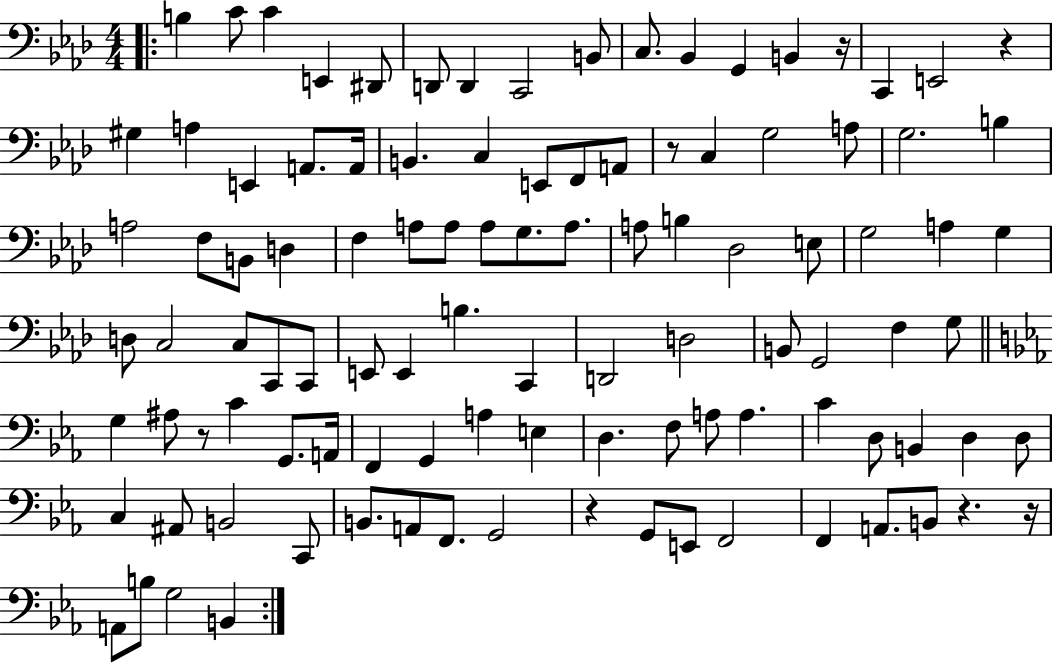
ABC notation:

X:1
T:
M:4/4
L:1/8
K:Ab clef=bass
|: =B,2 C C2 =E,,2 ^D,, | =D,, =D,,2 C,,4 =B,, | C,3/2 B,,2 G,,2 =B,,2 z/2 | C,,2 =E,,4 z2 |
^G,2 =A,2 =E,,2 =A,,3/2 =A,,/2 | =B,,3 C,2 =E,, F,, =A,, | z C,2 G,4 =A, | G,6 =B,2 |
=A,4 F, =B,, =D,2 | F,2 =A, =A, =A, G,3/2 =A,3/2 | =A, =B,2 D,4 =E, | G,4 =A,2 G,2 |
=D, C,4 C, C,, C,, | =E,, =E,,2 =B,3 C,,2 | =D,,4 =D,4 | =B,, G,,4 F,2 G, ||
K:Eb clef=bass
G,2 ^A, z C2 G,,3/2 =A,,/2 | F,,2 G,,2 =A,2 =E,2 | D,3 F, =A, =A,3 | C2 D, =B,,2 D,2 D, |
C,2 ^A,, =B,,4 C,, | =B,,3/2 =A,, F,,3/2 G,,4 | z2 G,, =E,, F,,4 | F,,2 =A,,3/2 =B,, z3 z/2 |
=A,, =B, G,4 =B,,2 :|